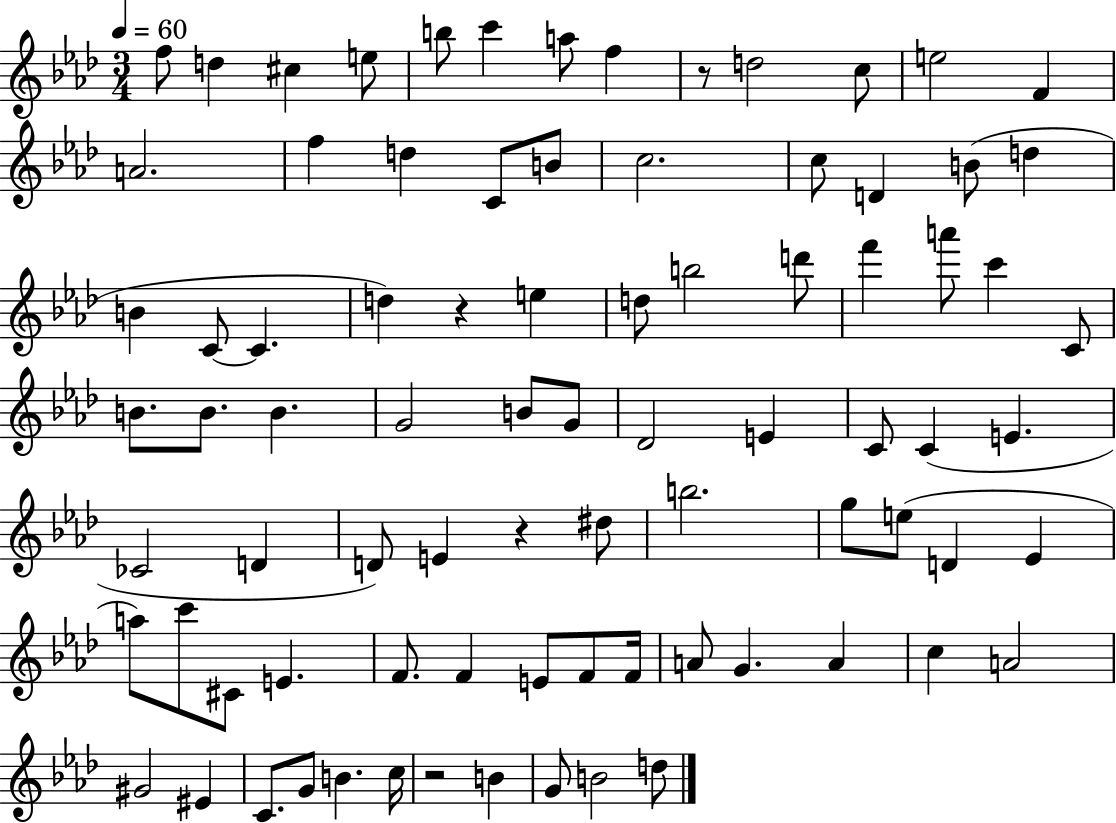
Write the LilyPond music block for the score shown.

{
  \clef treble
  \numericTimeSignature
  \time 3/4
  \key aes \major
  \tempo 4 = 60
  f''8 d''4 cis''4 e''8 | b''8 c'''4 a''8 f''4 | r8 d''2 c''8 | e''2 f'4 | \break a'2. | f''4 d''4 c'8 b'8 | c''2. | c''8 d'4 b'8( d''4 | \break b'4 c'8~ c'4. | d''4) r4 e''4 | d''8 b''2 d'''8 | f'''4 a'''8 c'''4 c'8 | \break b'8. b'8. b'4. | g'2 b'8 g'8 | des'2 e'4 | c'8 c'4( e'4. | \break ces'2 d'4 | d'8) e'4 r4 dis''8 | b''2. | g''8 e''8( d'4 ees'4 | \break a''8) c'''8 cis'8 e'4. | f'8. f'4 e'8 f'8 f'16 | a'8 g'4. a'4 | c''4 a'2 | \break gis'2 eis'4 | c'8. g'8 b'4. c''16 | r2 b'4 | g'8 b'2 d''8 | \break \bar "|."
}